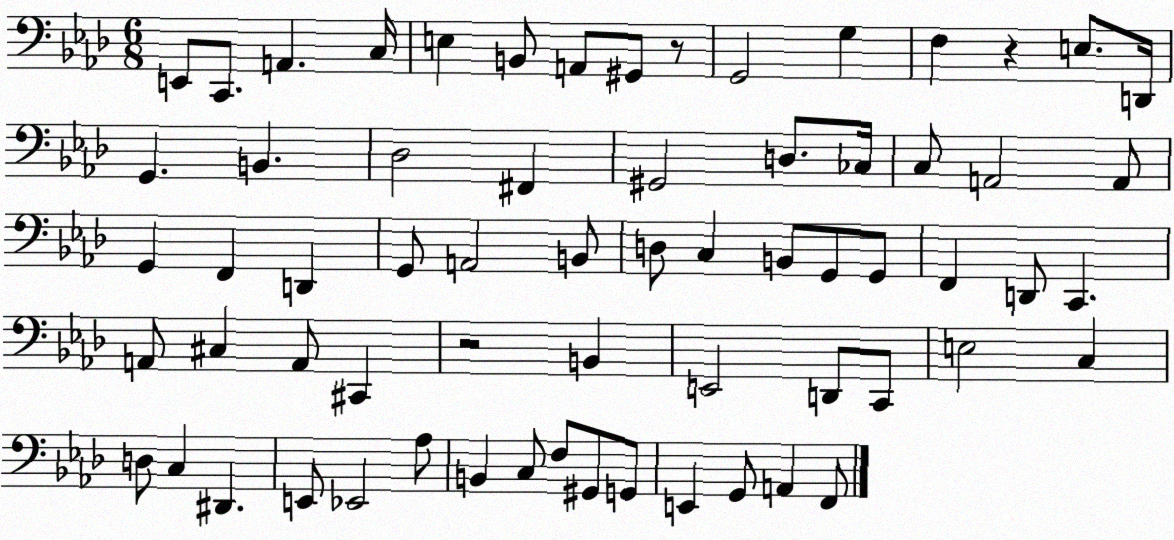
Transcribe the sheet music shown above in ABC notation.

X:1
T:
M:6/8
L:1/8
K:Ab clef=bass
=E,, C,,3/2 =A,,3 C,/2 | =E,2 =B,, =A,, ^G,, z | G,,4 G,2 | F,2 z2 =E,3/2 =D,,/2 |
G,,3 =B,,3 | D,4 ^F,,2 | ^G,,4 =D,3/2 _C,/2 | C, =A,,4 =A,, |
G,,2 F,,2 =D,,2 | G,, =A,,4 =B,, | =D, C,2 =B,, G,, G,, | F,,2 =D,, C,,3 |
=A,, ^C,2 =A,, ^C,,2 | z4 =B,,2 | =E,,4 =D,, C,, | =E,4 C,2 |
=D, C,2 ^D,,3 | =E,, _E,,4 A, | =B,,2 C, F, ^G,, =G,, | =E,,2 G,, =A,,2 F,, |]